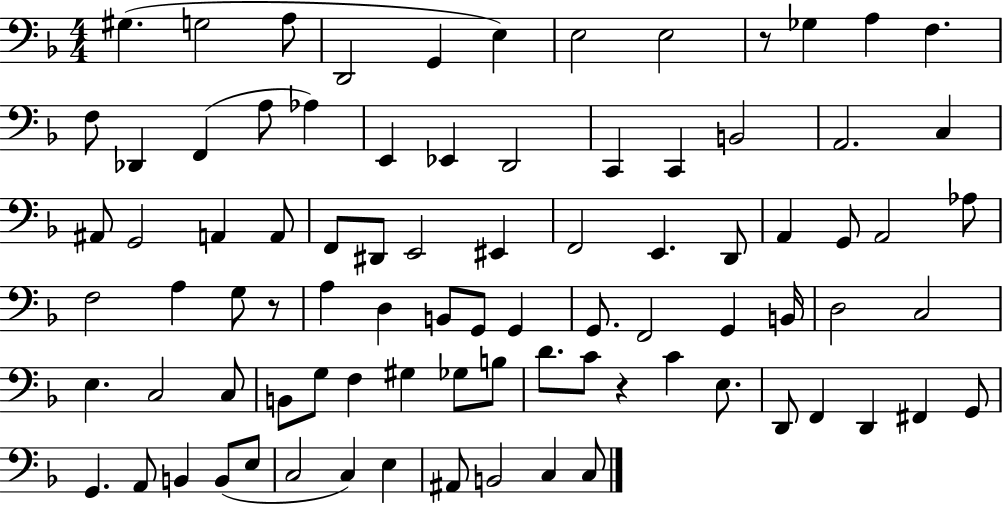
X:1
T:
M:4/4
L:1/8
K:F clef=bass
(^G,3 =G,4 A, | D,,4 G,,2 E,2) | E,4 E,4 | z _G,2 A,2 F,3 |
F, _D,,2 (F,,2 A, _A,2) | E,,2 _E,,2 D,,4 | C,,2 C,,2 =B,,4 | A,,6 C,2 |
^A,, G,,4 =A,,2 =A,, | F,, ^D,, E,,4 ^E,,2 | F,,4 E,,3 D,, | A,,2 G,, A,,4 _A, |
F,4 A,2 G, z | A,2 D,2 =B,, G,, G,,2 | G,,3/2 F,,4 G,,2 =B,,/2 | D,4 C,4 |
E,3 C,4 C, | =B,, G, F,2 ^G,2 _G, =B, | D3/2 C z2 C2 E,3/2 | D,, F,,2 D,,2 ^F,,2 G,, |
G,,3 A,, =B,,2 (=B,, E, | C,4 C,2) E,2 | ^A,, =B,,4 C,2 C, |]